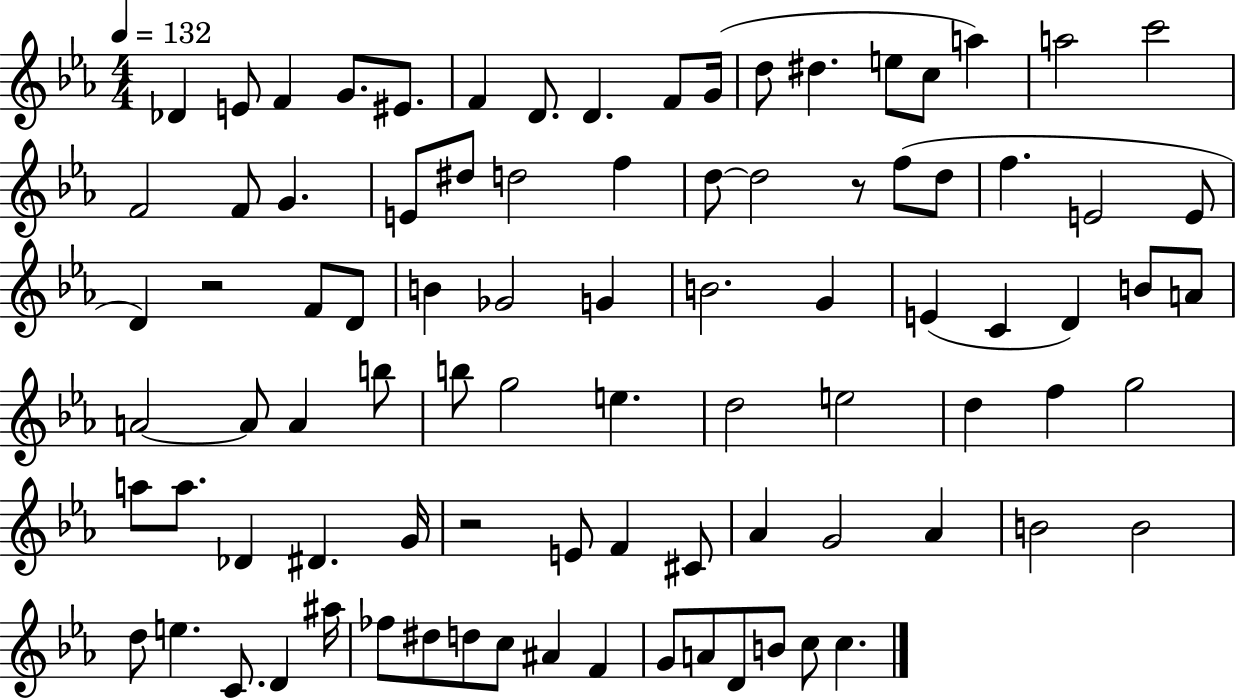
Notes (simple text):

Db4/q E4/e F4/q G4/e. E#4/e. F4/q D4/e. D4/q. F4/e G4/s D5/e D#5/q. E5/e C5/e A5/q A5/h C6/h F4/h F4/e G4/q. E4/e D#5/e D5/h F5/q D5/e D5/h R/e F5/e D5/e F5/q. E4/h E4/e D4/q R/h F4/e D4/e B4/q Gb4/h G4/q B4/h. G4/q E4/q C4/q D4/q B4/e A4/e A4/h A4/e A4/q B5/e B5/e G5/h E5/q. D5/h E5/h D5/q F5/q G5/h A5/e A5/e. Db4/q D#4/q. G4/s R/h E4/e F4/q C#4/e Ab4/q G4/h Ab4/q B4/h B4/h D5/e E5/q. C4/e. D4/q A#5/s Fb5/e D#5/e D5/e C5/e A#4/q F4/q G4/e A4/e D4/e B4/e C5/e C5/q.